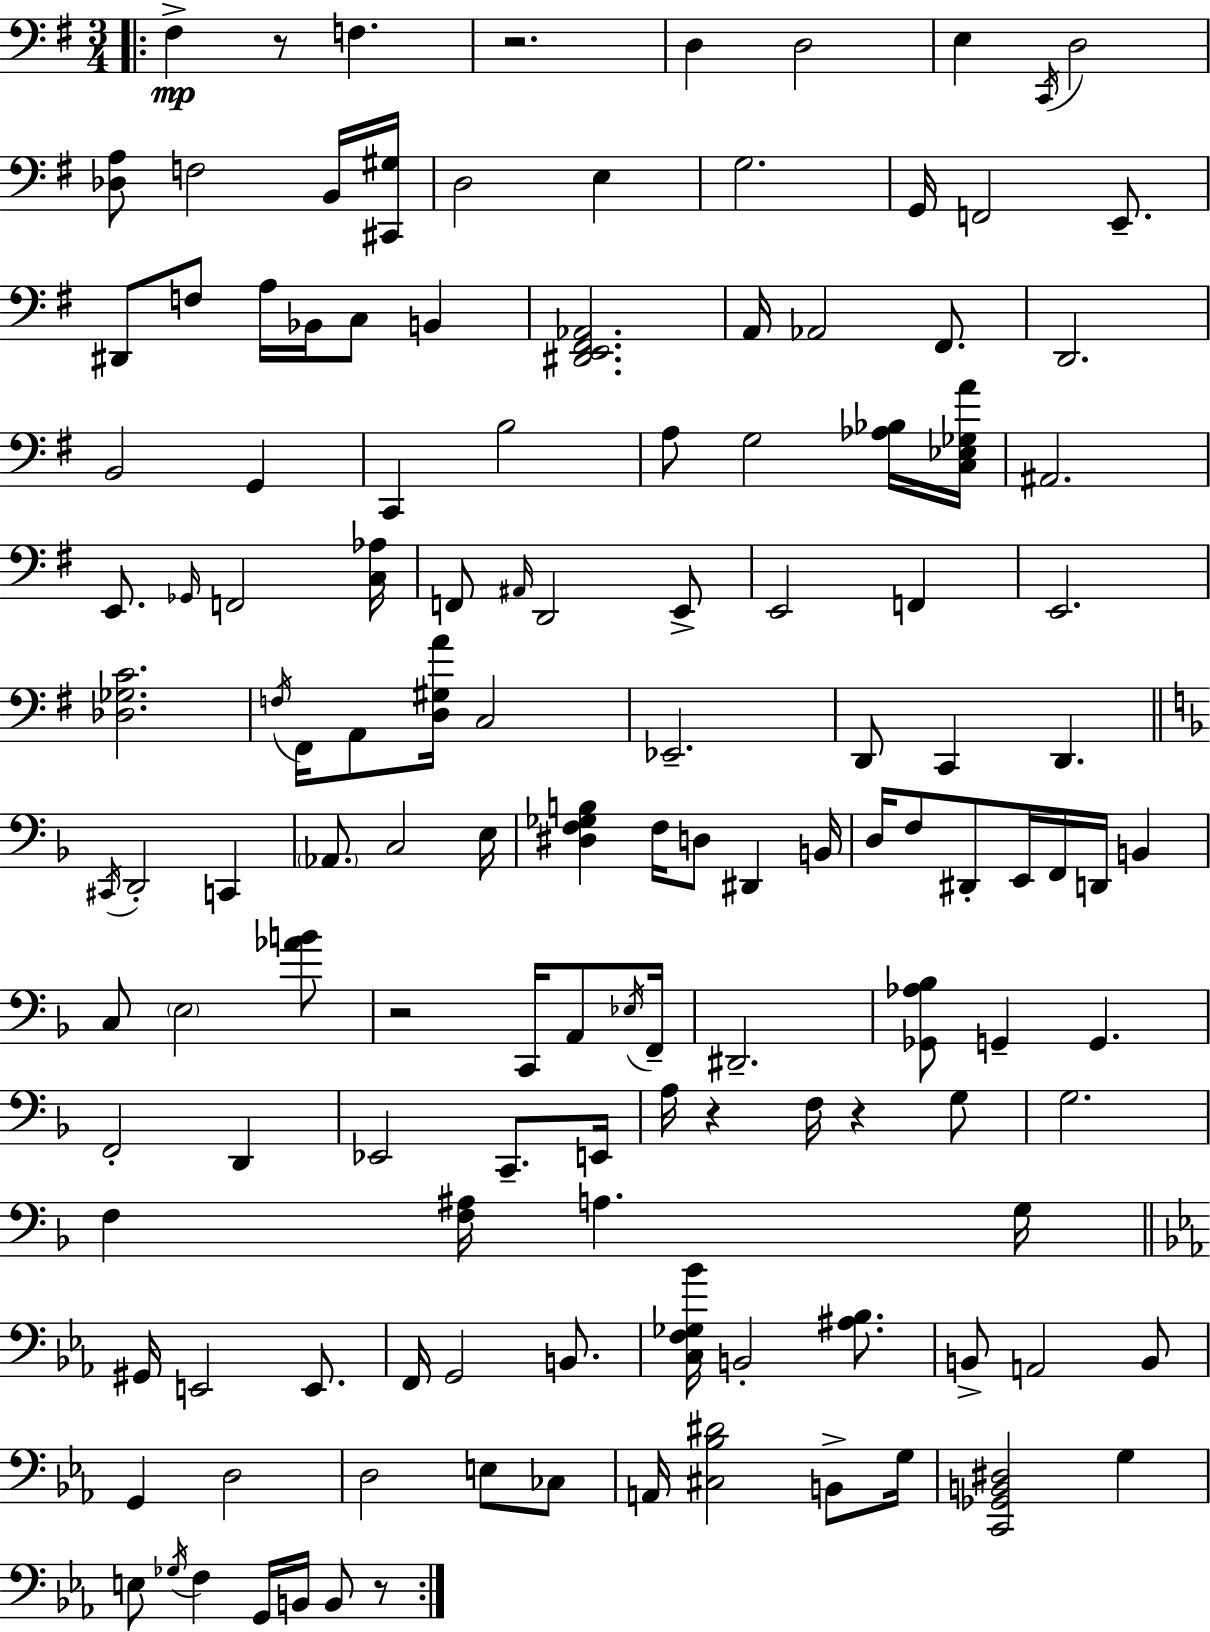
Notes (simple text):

F#3/q R/e F3/q. R/h. D3/q D3/h E3/q {C2/s} D3/h [Db3,A3]/e F3/h B2/s [C#2,G#3]/s D3/h E3/q G3/h. G2/s F2/h E2/e. D#2/e F3/e A3/s Bb2/s C3/e B2/q [D#2,E2,F#2,Ab2]/h. A2/s Ab2/h F#2/e. D2/h. B2/h G2/q C2/q B3/h A3/e G3/h [Ab3,Bb3]/s [C3,Eb3,Gb3,A4]/s A#2/h. E2/e. {Gb2/s} F2/h [C3,Ab3]/s F2/e {A#2/s} D2/h E2/e E2/h F2/q E2/h. [Db3,Gb3,C4]/h. {F3/s} F#2/s A2/e [D3,G#3,A4]/s C3/h Eb2/h. D2/e C2/q D2/q. {C#2/s} D2/h C2/q Ab2/e. C3/h E3/s [D#3,F3,Gb3,B3]/q F3/s D3/e D#2/q B2/s D3/s F3/e D#2/e E2/s F2/s D2/s B2/q C3/e E3/h [Ab4,B4]/e R/h C2/s A2/e {Eb3/s} F2/s D#2/h. [Gb2,Ab3,Bb3]/e G2/q G2/q. F2/h D2/q Eb2/h C2/e. E2/s A3/s R/q F3/s R/q G3/e G3/h. F3/q [F3,A#3]/s A3/q. G3/s G#2/s E2/h E2/e. F2/s G2/h B2/e. [C3,F3,Gb3,Bb4]/s B2/h [A#3,Bb3]/e. B2/e A2/h B2/e G2/q D3/h D3/h E3/e Cb3/e A2/s [C#3,Bb3,D#4]/h B2/e G3/s [C2,Gb2,B2,D#3]/h G3/q E3/e {Gb3/s} F3/q G2/s B2/s B2/e R/e